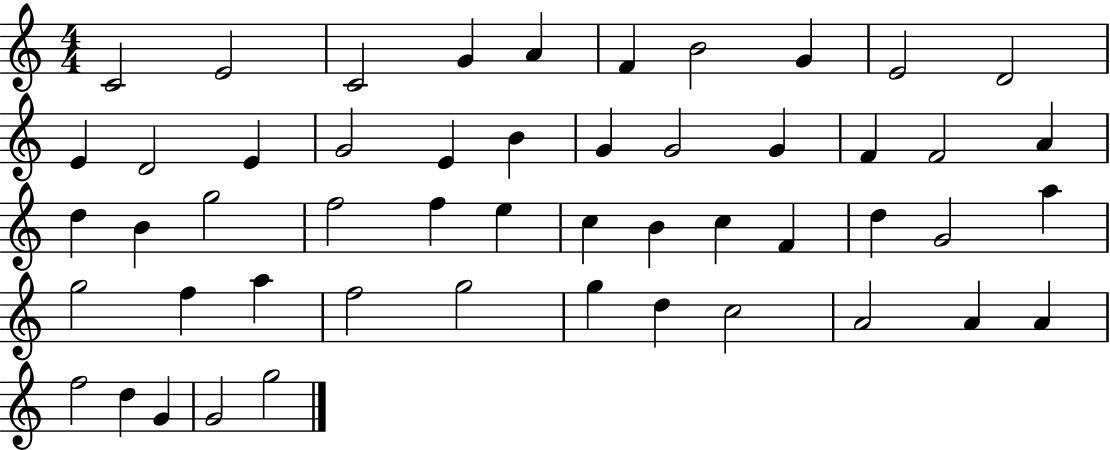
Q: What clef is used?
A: treble